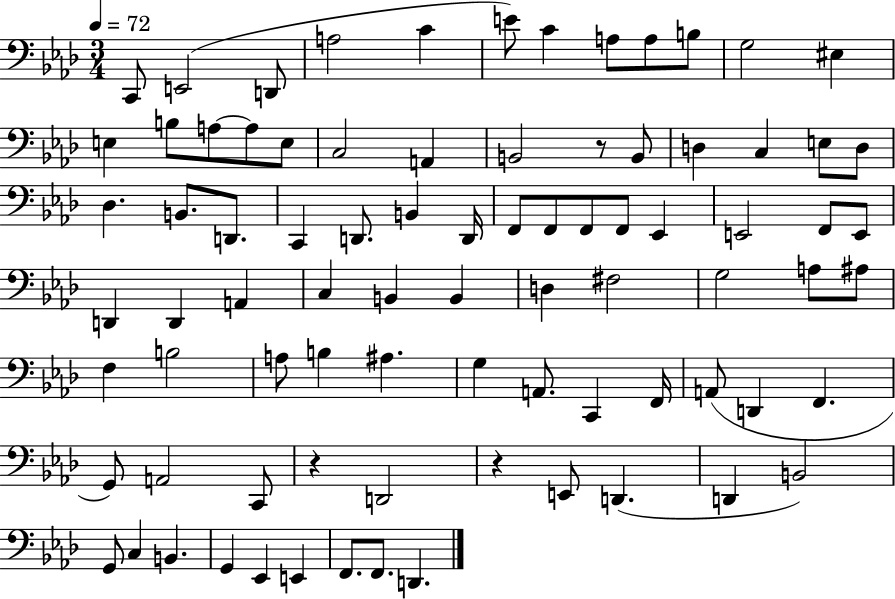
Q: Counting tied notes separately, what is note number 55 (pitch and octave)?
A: B3